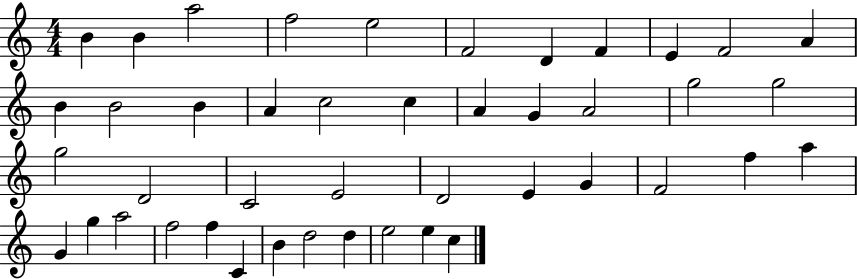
X:1
T:
M:4/4
L:1/8
K:C
B2 B2 a4 | f4 e4 | F4 D2 F2 | E2 F4 A2 |
B2 B4 B2 | A2 c4 c2 | A2 G2 A4 | g4 g4 |
g4 D4 | C4 E4 | D4 E2 G2 | F4 f2 a2 |
G2 g2 a4 | f4 f2 C2 | B2 d4 d2 | e4 e2 c2 |]